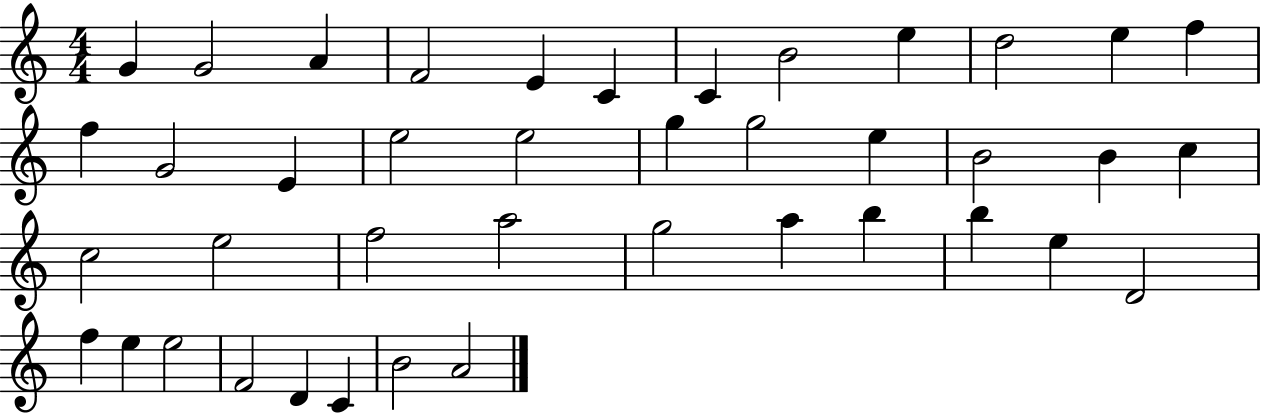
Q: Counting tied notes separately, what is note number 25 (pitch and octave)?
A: E5